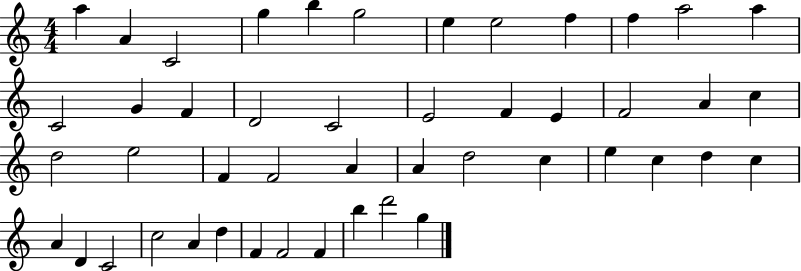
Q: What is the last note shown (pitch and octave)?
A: G5